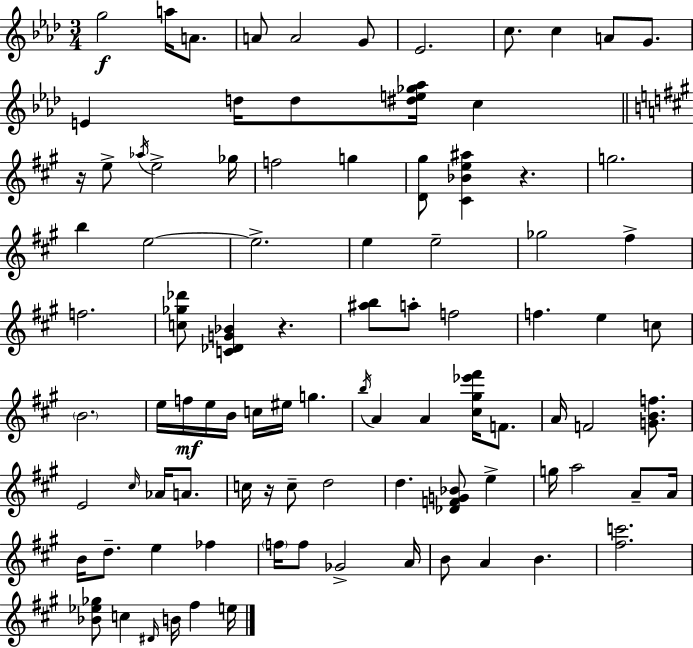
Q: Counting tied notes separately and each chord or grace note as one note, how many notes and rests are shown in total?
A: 93